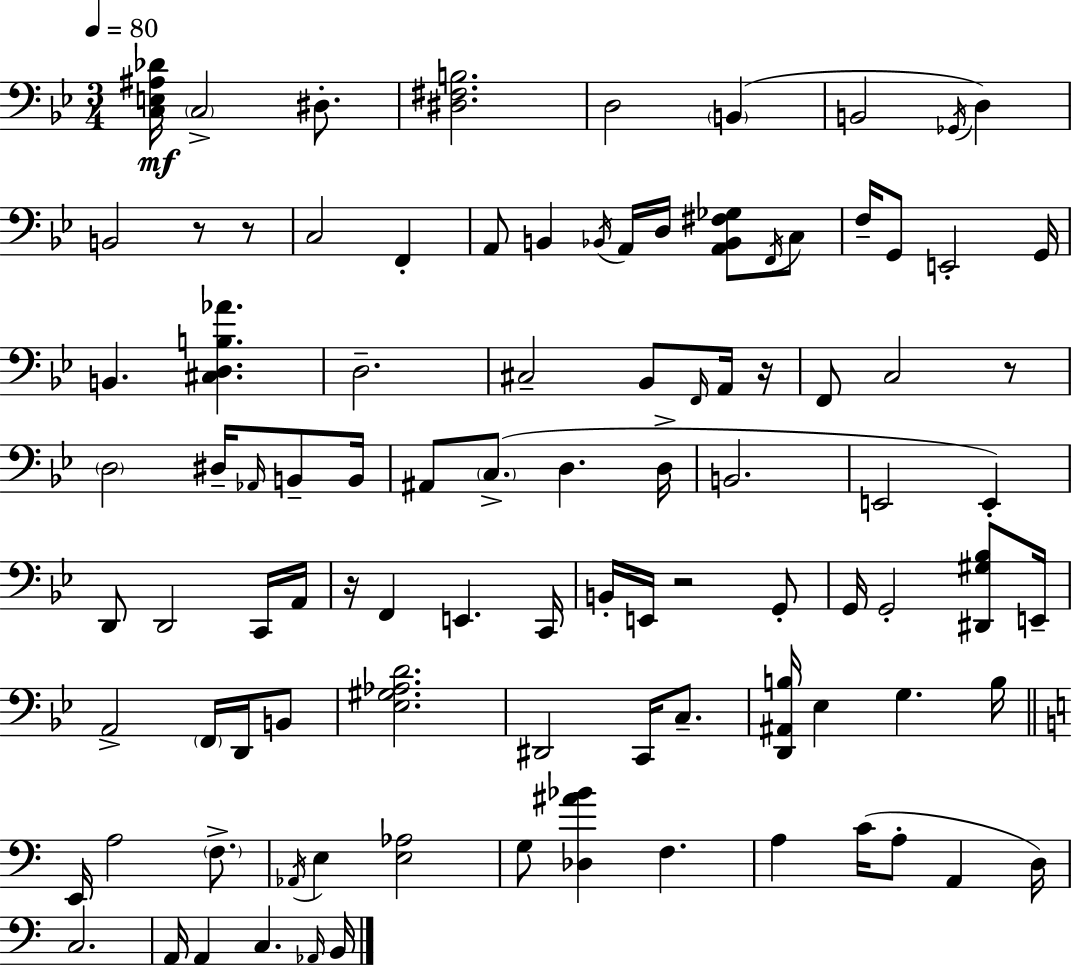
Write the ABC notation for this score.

X:1
T:
M:3/4
L:1/8
Q:1/4=80
K:Gm clef=bass
!mf![C,=E,^A,_D]/2 !accent!C,4 .^D,3/2 | [^D,^F,=B,]6 | D,4 (=B,,2 | =B,,4 {/_G,,/2} D,2) |
=B,,4 z z | C,4 .F,,2 | A,, =B,,2 {/_B,,/2} A,,/2 D,/2 [A,,_B,,^F,_G,] {/=F,,/2} C, | !tenuto!F,/2 G,, .=E,,4 G,,/2 |
=B,,3 [^C,D,=B,_A]3 | !tenuto!D,6 | !tenuto!^C,4 B,, {F,,/2} A,,/2 z/2 | F,, C,4 z |
D,4 !tenuto!^D,/2 {_A,,/2} !tenuto!=B,, =B,,/2 | ^A,, (!accent!C,3/2 D,3 !accent!D,/2 | =B,,6 | =E,,4 .=E,,2) |
D,, D,,4 C,,/2 A,,/2 | z/2 F,,2 =E,,3 C,,/2 | .=B,,/2 =E,,/2 z4 .G,, | G,,/2 .G,,4 [^D,,^G,B,] !tenuto!=E,,/2 |
!accent!A,,4 F,,/2 D,,/2 =B,, | [E,^G,_A,D]6 | ^D,,4 C,,/2 !tenuto!C,3/2 | [D,,^A,,=B,]/2 E,2 G,3 =B,/2 ||
K:C clef=bass
E,,/2 A,4 !accent!F,3/2 | {/_A,,/2} E,2 [E,_A,]4 | G, [_D,^A_B]2 F,3 | A,2 (C/2 .A, A,,2 D,/2) |
C,6 | A,,/2 A,,2 C,3 {_A,,/2} B,,/2 |]